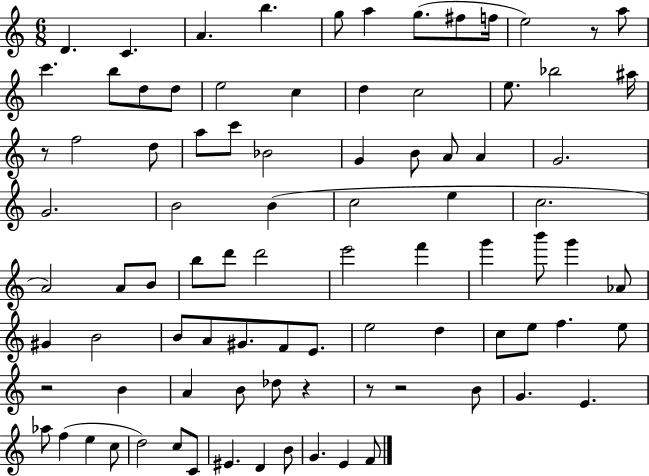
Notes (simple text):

D4/q. C4/q. A4/q. B5/q. G5/e A5/q G5/e. F#5/e F5/s E5/h R/e A5/e C6/q. B5/e D5/e D5/e E5/h C5/q D5/q C5/h E5/e. Bb5/h A#5/s R/e F5/h D5/e A5/e C6/e Bb4/h G4/q B4/e A4/e A4/q G4/h. G4/h. B4/h B4/q C5/h E5/q C5/h. A4/h A4/e B4/e B5/e D6/e D6/h E6/h F6/q G6/q B6/e G6/q Ab4/e G#4/q B4/h B4/e A4/e G#4/e. F4/e E4/e. E5/h D5/q C5/e E5/e F5/q. E5/e R/h B4/q A4/q B4/e Db5/e R/q R/e R/h B4/e G4/q. E4/q. Ab5/e F5/q E5/q C5/e D5/h C5/e C4/e E#4/q. D4/q B4/e G4/q. E4/q F4/e